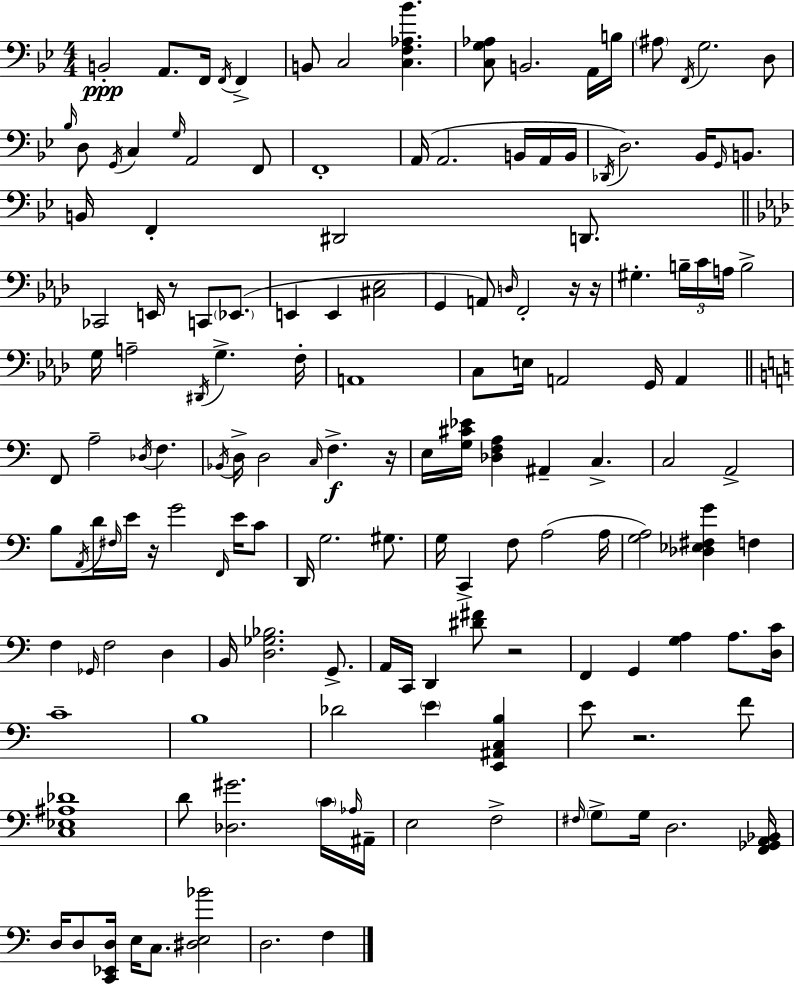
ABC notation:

X:1
T:
M:4/4
L:1/8
K:Gm clef=bass
!ppp!.=B,,4 A,,3/2 F,,/2 {/F,,/2} !accent!F,,2 | =B,, C,4 [C,F,_A,_B]3 | [C,G,_A,] =B,,6 =A,,/2 =B,/2 | ^A, {/F,,/2} G,6 D, |
{B,/2} D, {/G,,/2} C,2 {G,/2} A,,4 F,, | .F,,8 | (A,,/2 A,,6 =B,,/2 A,,/2 =B,,/2 | {/_D,,/2} =D,6) B,,/2 {G,,/2} =B,,3/2 |
=B,,/2 .F,,2 ^D,,4 =D,,3/2 ||
K:Fm clef=bass
_C,,4 =E,,/2 z =C,, (_E,,3/2 | =E,,2 =E,,2 [^C,_E,]4 | G,,2 =A,,) {=D,/2} .F,,4 z/2 z/2 | .^G,3 (3!tenuto!=B,/2 C/2 =A,/2 !accent!=B,4 |
G,/2 !tenuto!=A,4 {/^D,,/2} !accent!G,3 .F,/2 | =A,,8 | C, =E,/2 =A,,4 G,,/2 =A,,2 ||
K:C clef=bass
F,, !tenuto!A,4 {/_D,/2} F,3 | {/_B,,/2} !accent!D,/2 D,4 {C,/2} !f!!accent!F,3 z/2 | E,/2 [G,^C_E]/2 [_D,F,A,]2 !tenuto!^A,,2 !accent!=C,3 | C,4 !accent!A,,4 |
B, {/A,,/2} D/2 {^F,/2} E/2 z/2 G4 {=F,,/2} E/2 C | D,,/2 G,6 ^G,3/2 | G,/2 !accent!C,,2 F, (A,4 A,/2 | [G,A,]4) [_D,_E,^F,G]2 =F,2 |
F,2 {_G,,/2} F,4 D,2 | B,,/2 [D,_G,_B,]6 !accent!=G,,3/2 | A,,/2 C,,/2 D,,2 [^D^F] z4 | F,,2 G,,2 [G,A,]2 A,3/2 [D,C]/2 |
!tenuto!C8 | B,8 | _D4 E2 [E,,^A,,C,B,]2 | E z6 F |
[C,_E,^A,_D]8 | D [_D,^G]6 C/2 {_A,/2} !tenuto!^A,,/2 | E,4 !accent!F,4 | {^F,/2} !accent!G, G,/2 D,6 [=F,,_G,,A,,_B,,]/2 |
D,/2 D, [C,,_E,,D,]/2 =E,/2 C,3/2 [^D,=E,_B]4 | D,6 F,2 |]